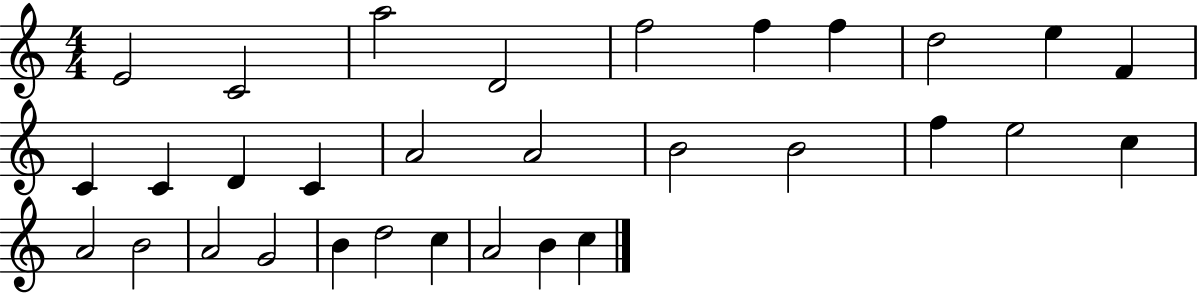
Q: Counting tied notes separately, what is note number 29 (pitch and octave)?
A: A4